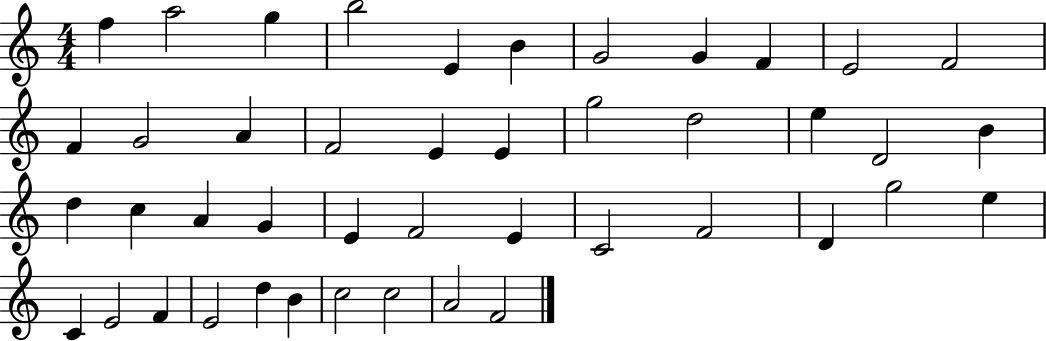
{
  \clef treble
  \numericTimeSignature
  \time 4/4
  \key c \major
  f''4 a''2 g''4 | b''2 e'4 b'4 | g'2 g'4 f'4 | e'2 f'2 | \break f'4 g'2 a'4 | f'2 e'4 e'4 | g''2 d''2 | e''4 d'2 b'4 | \break d''4 c''4 a'4 g'4 | e'4 f'2 e'4 | c'2 f'2 | d'4 g''2 e''4 | \break c'4 e'2 f'4 | e'2 d''4 b'4 | c''2 c''2 | a'2 f'2 | \break \bar "|."
}